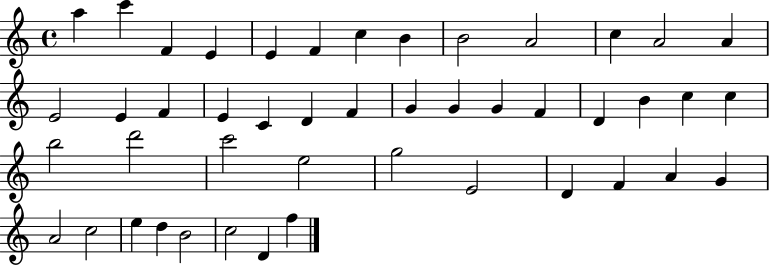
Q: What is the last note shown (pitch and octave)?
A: F5